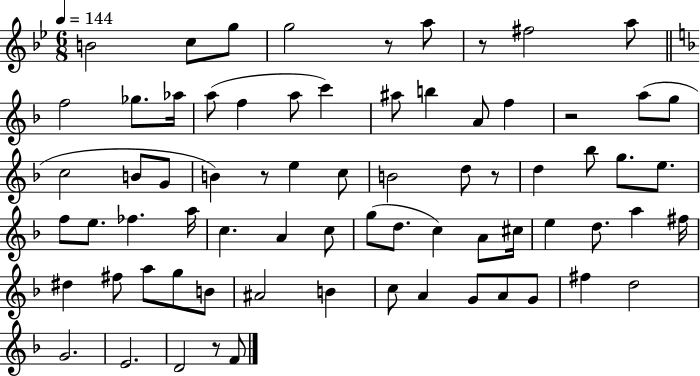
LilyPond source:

{
  \clef treble
  \numericTimeSignature
  \time 6/8
  \key bes \major
  \tempo 4 = 144
  b'2 c''8 g''8 | g''2 r8 a''8 | r8 fis''2 a''8 | \bar "||" \break \key d \minor f''2 ges''8. aes''16 | a''8( f''4 a''8 c'''4) | ais''8 b''4 a'8 f''4 | r2 a''8( g''8 | \break c''2 b'8 g'8 | b'4) r8 e''4 c''8 | b'2 d''8 r8 | d''4 bes''8 g''8. e''8. | \break f''8 e''8. fes''4. a''16 | c''4. a'4 c''8 | g''8( d''8. c''4) a'8 cis''16 | e''4 d''8. a''4 fis''16 | \break dis''4 fis''8 a''8 g''8 b'8 | ais'2 b'4 | c''8 a'4 g'8 a'8 g'8 | fis''4 d''2 | \break g'2. | e'2. | d'2 r8 f'8 | \bar "|."
}